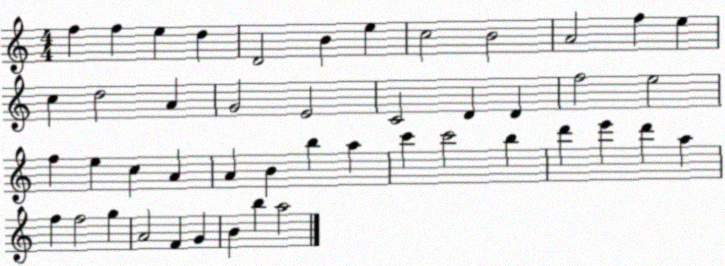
X:1
T:
M:4/4
L:1/8
K:C
f2 f2 e2 d2 | D4 B2 e2 | c4 B4 | A4 f2 e2 |
c2 d4 A2 | G4 E4 | C4 D2 D2 | f4 e4 |
f2 e2 c2 A2 | A2 B2 b2 a2 | c'2 c'4 b2 | d'2 e'2 d'2 a2 |
f2 f4 g2 | A4 F2 G2 | B2 b2 a4 |]